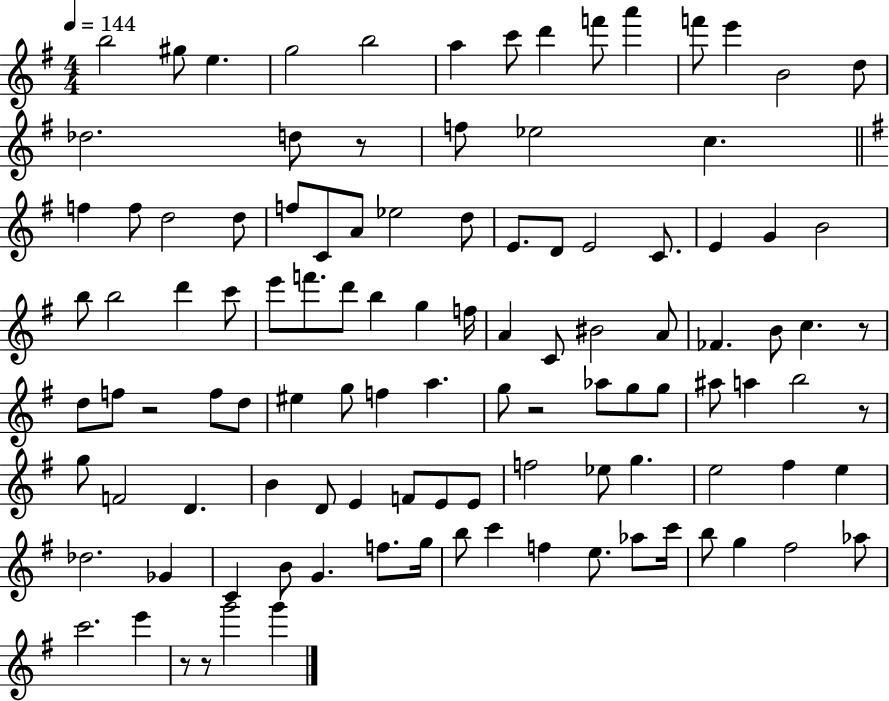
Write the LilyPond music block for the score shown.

{
  \clef treble
  \numericTimeSignature
  \time 4/4
  \key g \major
  \tempo 4 = 144
  b''2 gis''8 e''4. | g''2 b''2 | a''4 c'''8 d'''4 f'''8 a'''4 | f'''8 e'''4 b'2 d''8 | \break des''2. d''8 r8 | f''8 ees''2 c''4. | \bar "||" \break \key g \major f''4 f''8 d''2 d''8 | f''8 c'8 a'8 ees''2 d''8 | e'8. d'8 e'2 c'8. | e'4 g'4 b'2 | \break b''8 b''2 d'''4 c'''8 | e'''8 f'''8. d'''8 b''4 g''4 f''16 | a'4 c'8 bis'2 a'8 | fes'4. b'8 c''4. r8 | \break d''8 f''8 r2 f''8 d''8 | eis''4 g''8 f''4 a''4. | g''8 r2 aes''8 g''8 g''8 | ais''8 a''4 b''2 r8 | \break g''8 f'2 d'4. | b'4 d'8 e'4 f'8 e'8 e'8 | f''2 ees''8 g''4. | e''2 fis''4 e''4 | \break des''2. ges'4 | c'4 b'8 g'4. f''8. g''16 | b''8 c'''4 f''4 e''8. aes''8 c'''16 | b''8 g''4 fis''2 aes''8 | \break c'''2. e'''4 | r8 r8 g'''2 g'''4 | \bar "|."
}